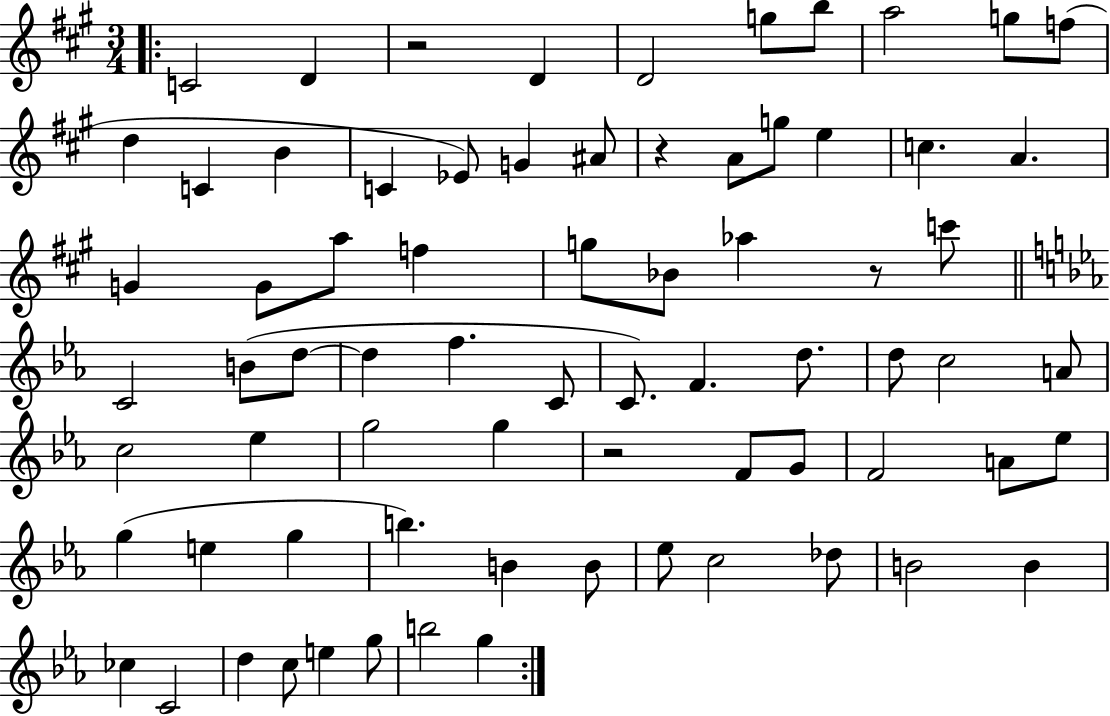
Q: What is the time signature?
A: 3/4